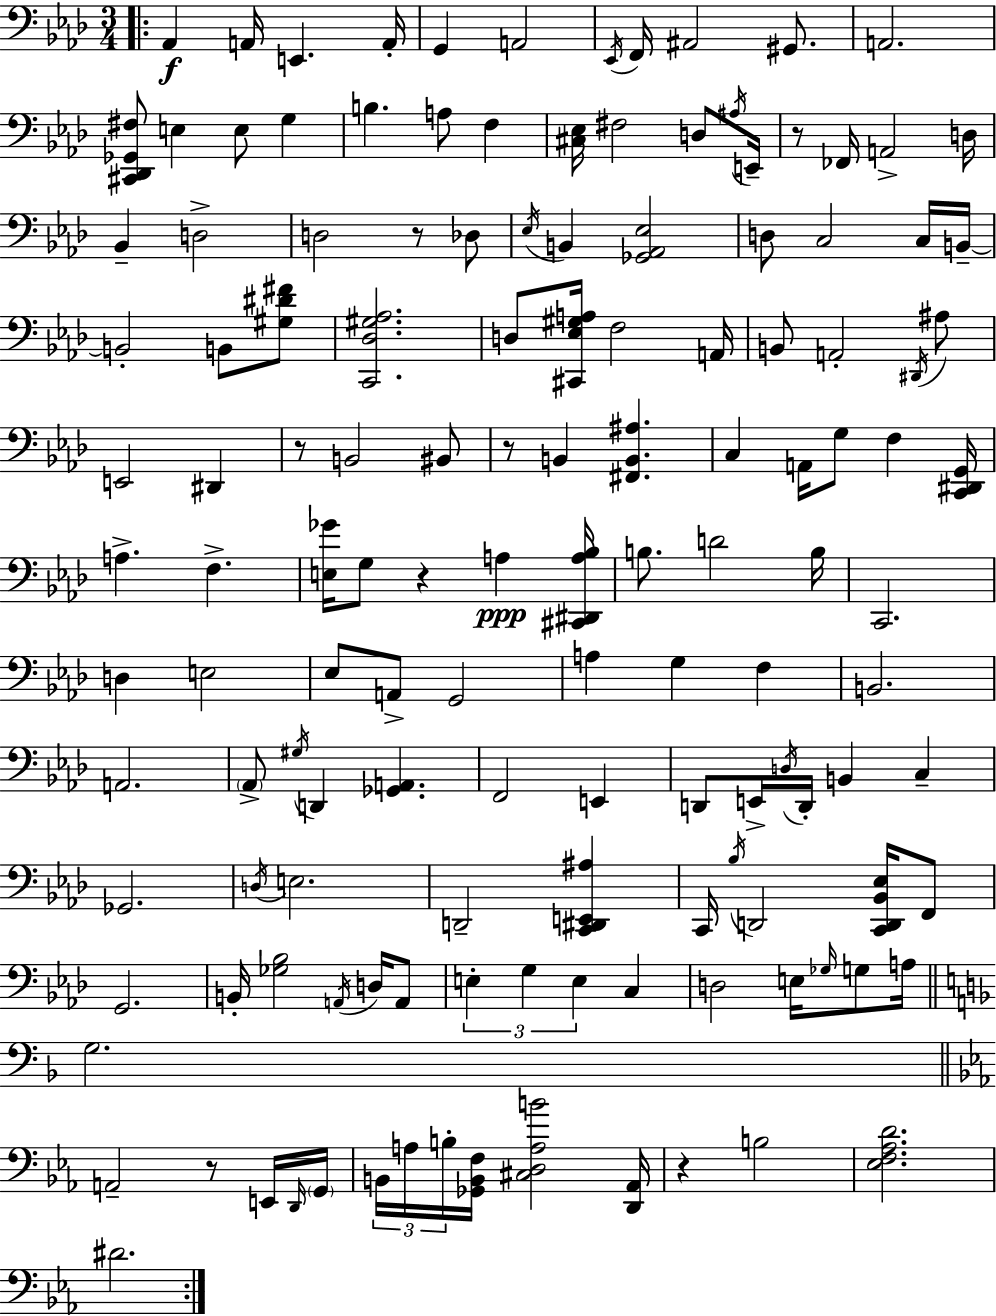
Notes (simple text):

Ab2/q A2/s E2/q. A2/s G2/q A2/h {Eb2/s} F2/s A#2/h G#2/e. A2/h. [C#2,Db2,Gb2,F#3]/e E3/q E3/e G3/q B3/q. A3/e F3/q [C#3,Eb3]/s F#3/h D3/e {A#3/s} E2/s R/e Fb2/s A2/h D3/s Bb2/q D3/h D3/h R/e Db3/e {Eb3/s} B2/q [Gb2,Ab2,Eb3]/h D3/e C3/h C3/s B2/s B2/h B2/e [G#3,D#4,F#4]/e [C2,Db3,G#3,Ab3]/h. D3/e [C#2,Eb3,G#3,A3]/s F3/h A2/s B2/e A2/h {D#2/s} A#3/e E2/h D#2/q R/e B2/h B#2/e R/e B2/q [F#2,B2,A#3]/q. C3/q A2/s G3/e F3/q [C2,D#2,G2]/s A3/q. F3/q. [E3,Gb4]/s G3/e R/q A3/q [C#2,D#2,A3,Bb3]/s B3/e. D4/h B3/s C2/h. D3/q E3/h Eb3/e A2/e G2/h A3/q G3/q F3/q B2/h. A2/h. Ab2/e {G#3/s} D2/q [Gb2,A2]/q. F2/h E2/q D2/e E2/s {D3/s} D2/s B2/q C3/q Gb2/h. {D3/s} E3/h. D2/h [C2,D#2,E2,A#3]/q C2/s {Bb3/s} D2/h [C2,D2,Bb2,Eb3]/s F2/e G2/h. B2/s [Gb3,Bb3]/h {A2/s} D3/s A2/e 3(E3/q G3/q E3/q) C3/q D3/h E3/s {Gb3/s} G3/e A3/s G3/h. A2/h R/e E2/s {D2/s} G2/s 3(B2/s A3/s B3/s) [Gb2,B2,F3]/s [C#3,D3,A3,B4]/h [D2,Ab2]/s R/q B3/h [Eb3,F3,Ab3,D4]/h. D#4/h.